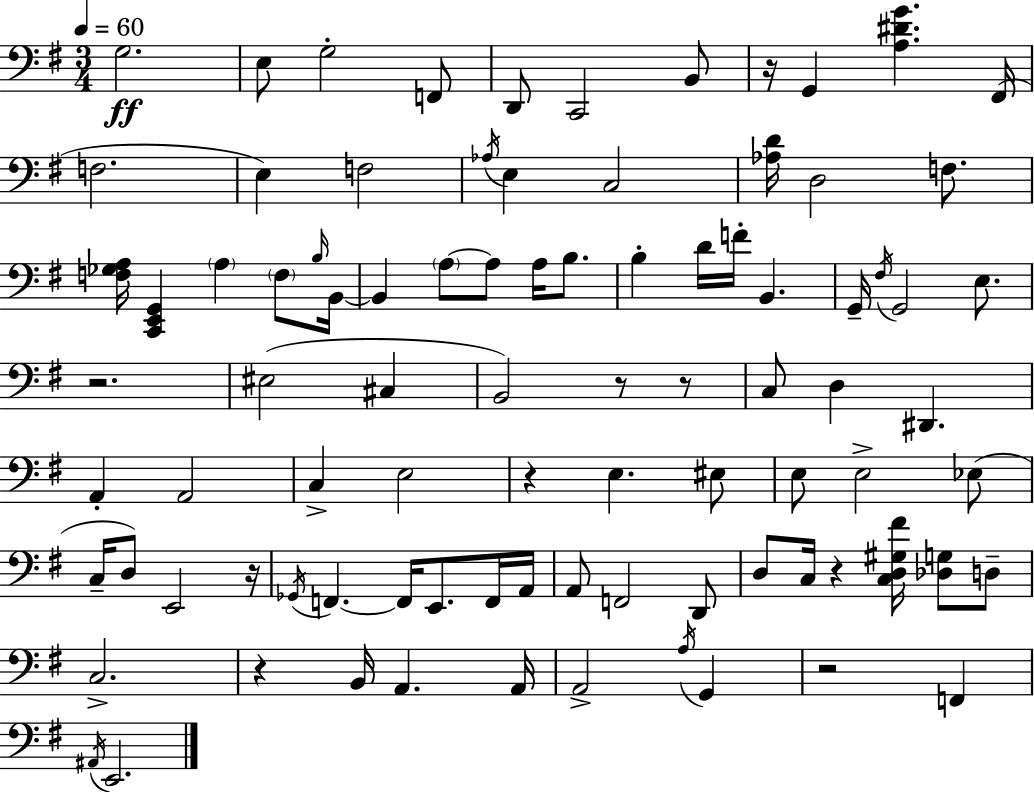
{
  \clef bass
  \numericTimeSignature
  \time 3/4
  \key g \major
  \tempo 4 = 60
  g2.\ff | e8 g2-. f,8 | d,8 c,2 b,8 | r16 g,4 <a dis' g'>4. fis,16( | \break f2. | e4) f2 | \acciaccatura { aes16 } e4 c2 | <aes d'>16 d2 f8. | \break <f ges a>16 <c, e, g,>4 \parenthesize a4 \parenthesize f8 \grace { b16 } b,16~ | b,4 \parenthesize a8~ a8 a16 b8. | b4-. d'16 f'16-. b,4. | g,16-- \acciaccatura { fis16 } g,2 e8. | \break r2. | eis2( cis4 | b,2) r8 r8 | c8 d4 dis,4. | \break a,4-. a,2 | c4-> e2 | r4 e4. eis8 | e8 e2-> ees8( | \break c16-- d8) e,2 r16 | \acciaccatura { ges,16 } f,4.~ f,16 e,8. f,16 a,16 | a,8 f,2 d,8 | d8 c16 r4 <c d gis fis'>16 <des g>8 d8-- | \break c2.-> | r4 b,16 a,4. a,16 | a,2-> \acciaccatura { a16 } g,4 | r2 f,4 | \break \acciaccatura { ais,16 } e,2. | \bar "|."
}